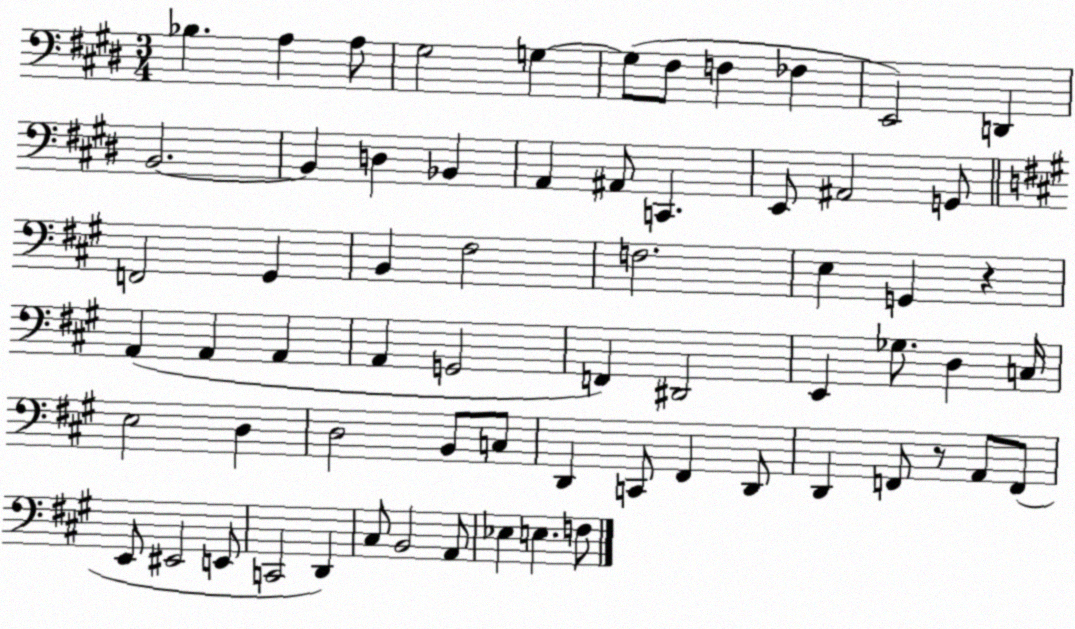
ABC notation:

X:1
T:
M:3/4
L:1/8
K:E clef=bass
_B,3 A,2 A, | G,4 =G,2- | (=G, F, =F,2 _F,2 | E,,4) =D,,2 |
B,,6- | B,,2 =D,2 _B,,2 | A,,2 ^A,, =C,,3 | E,, ^A,,4 =G,, ||
K:A clef=bass
=F,,4 G,,2 | B,,2 F,4 | =F,6 | E,2 =G,,2 z2 |
(A,,2 A,,2 A,,2 | A,,2 =G,,4 | =F,,2) ^D,,4 | E,,2 _G,3/2 D,2 =C,/2 |
E,4 D,2 | D,4 B,, =C, | D,,2 =C,, F,,2 D,, | D,,2 =F,, z A,, (=F,, |
E,, ^E,,4 =E,, | =C,,4 D,,2) | C, B,,4 A,, | _E,2 =E,3 =F, |]